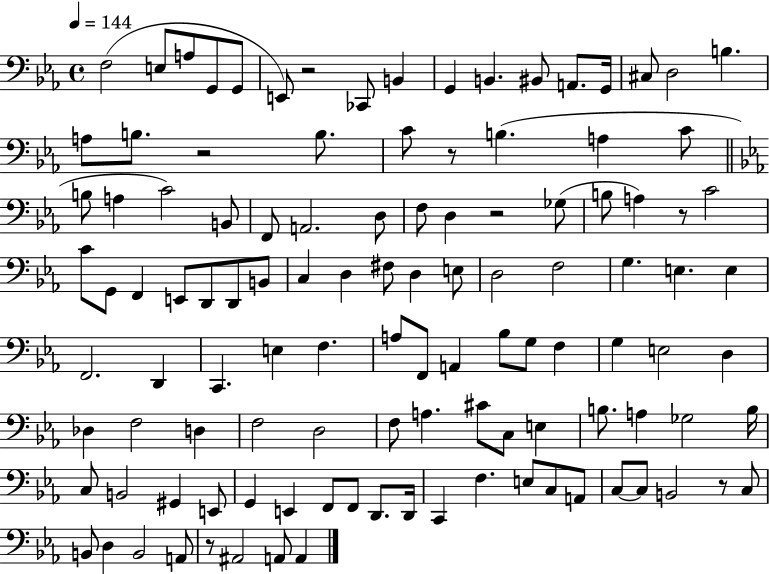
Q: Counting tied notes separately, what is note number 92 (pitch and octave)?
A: C2